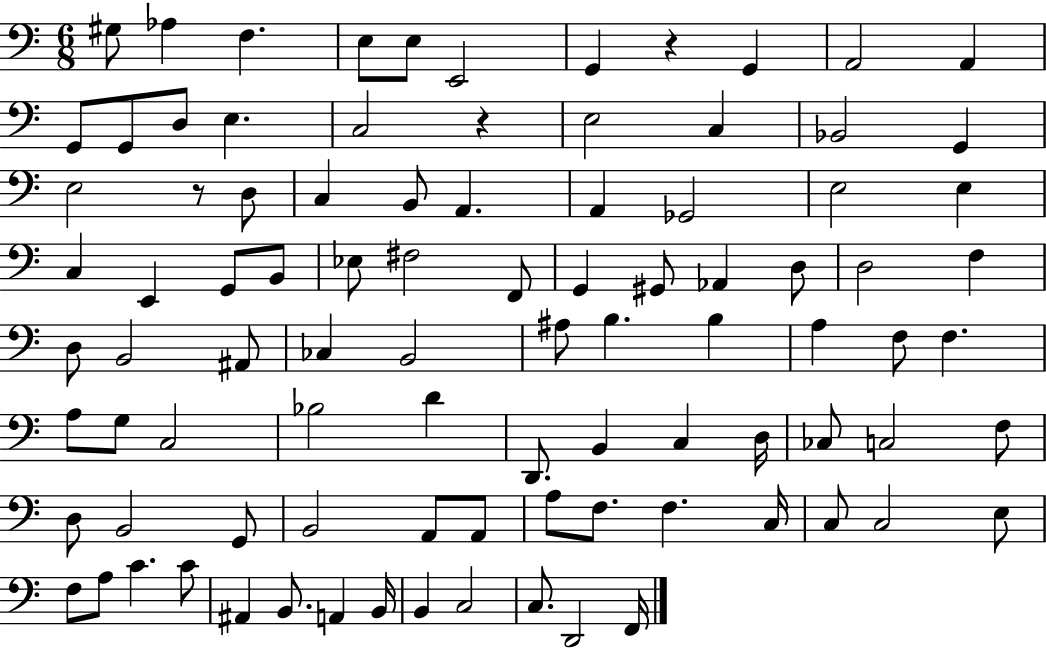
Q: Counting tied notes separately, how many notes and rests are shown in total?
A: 93